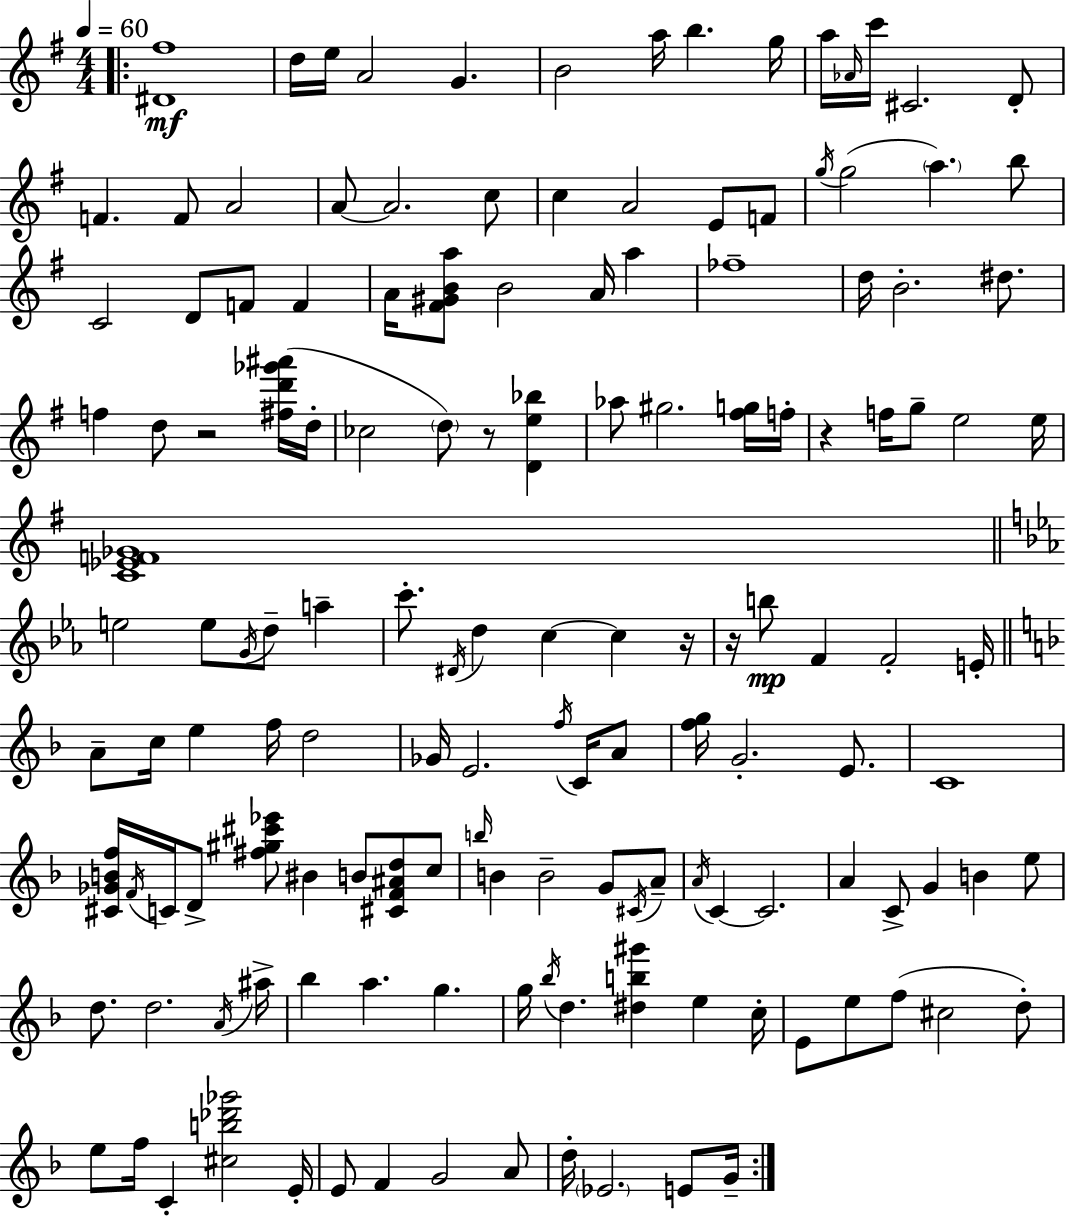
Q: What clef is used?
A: treble